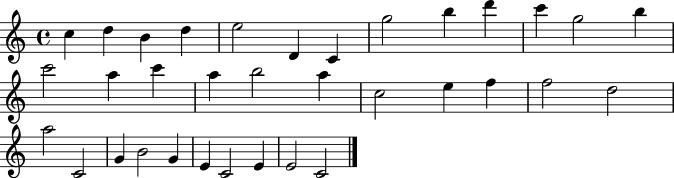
C5/q D5/q B4/q D5/q E5/h D4/q C4/q G5/h B5/q D6/q C6/q G5/h B5/q C6/h A5/q C6/q A5/q B5/h A5/q C5/h E5/q F5/q F5/h D5/h A5/h C4/h G4/q B4/h G4/q E4/q C4/h E4/q E4/h C4/h